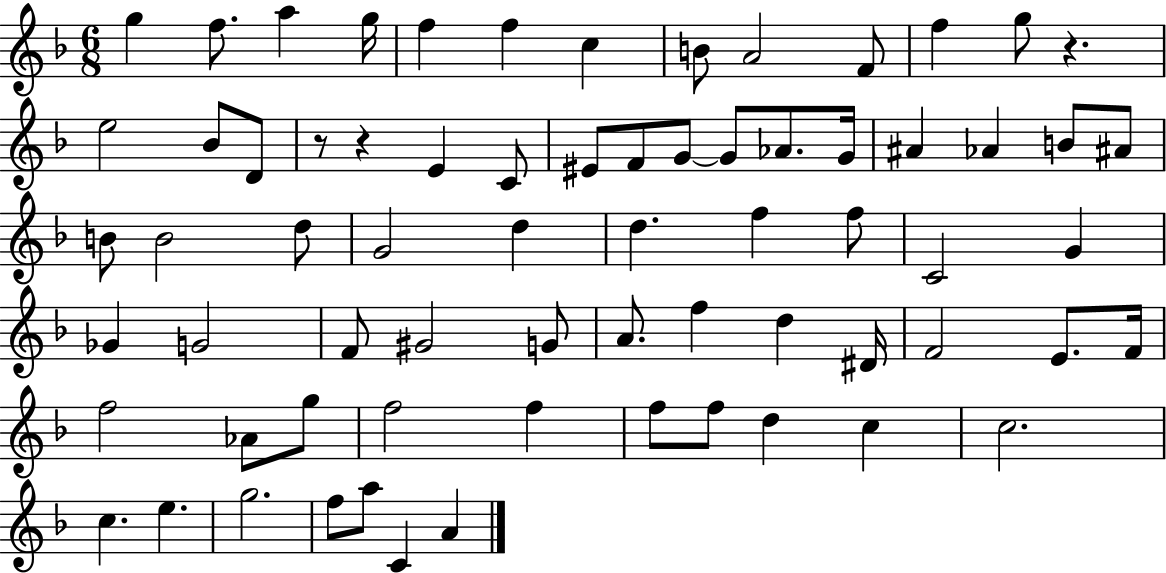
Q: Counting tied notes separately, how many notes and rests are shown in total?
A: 69